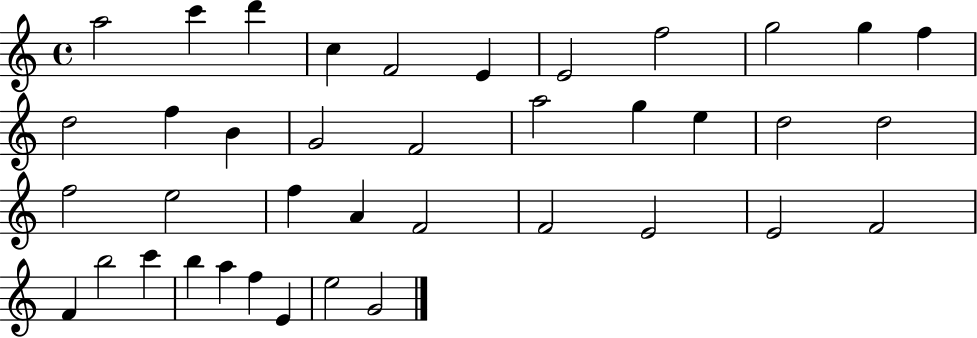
A5/h C6/q D6/q C5/q F4/h E4/q E4/h F5/h G5/h G5/q F5/q D5/h F5/q B4/q G4/h F4/h A5/h G5/q E5/q D5/h D5/h F5/h E5/h F5/q A4/q F4/h F4/h E4/h E4/h F4/h F4/q B5/h C6/q B5/q A5/q F5/q E4/q E5/h G4/h